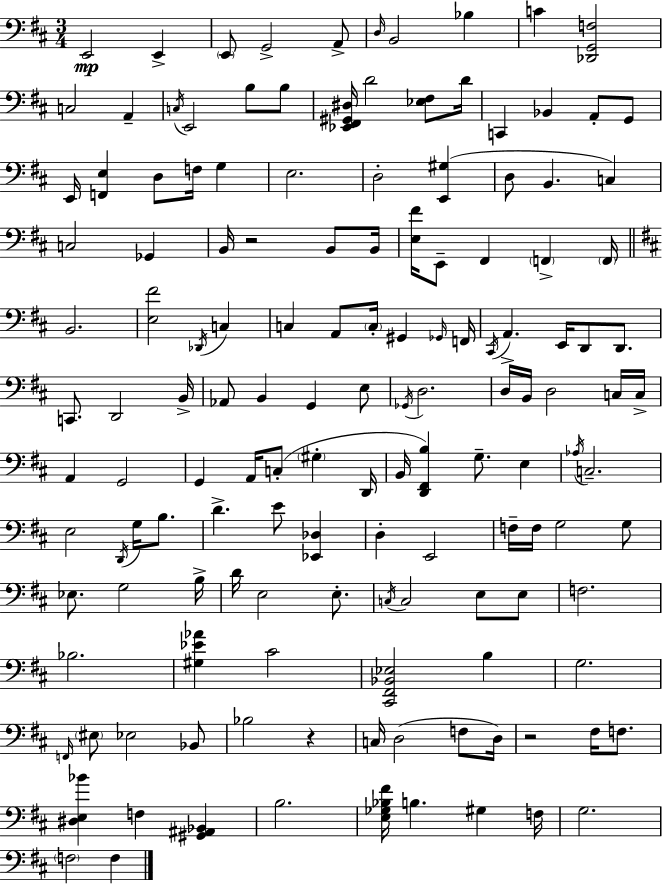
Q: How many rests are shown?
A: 3